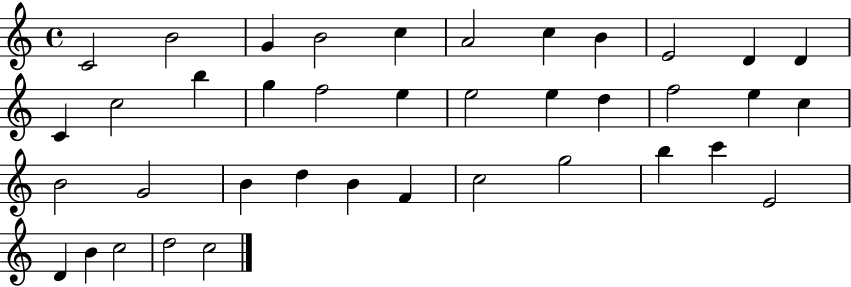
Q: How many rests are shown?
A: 0